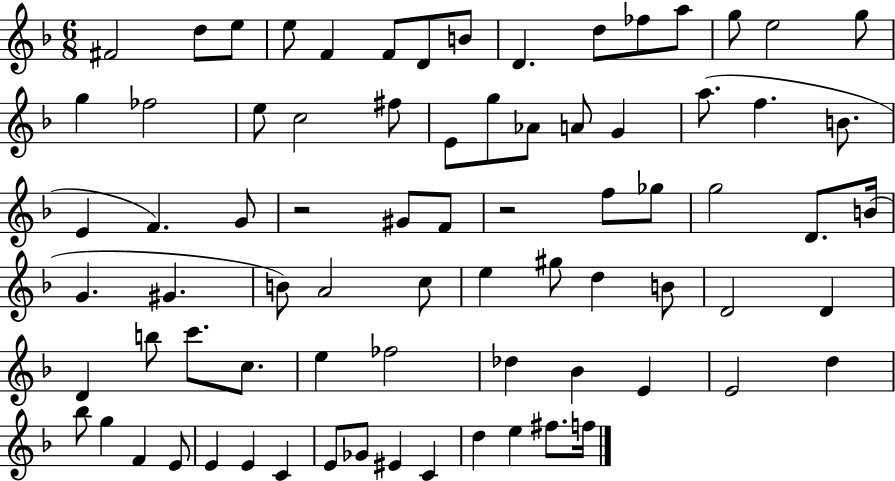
F#4/h D5/e E5/e E5/e F4/q F4/e D4/e B4/e D4/q. D5/e Fb5/e A5/e G5/e E5/h G5/e G5/q Fb5/h E5/e C5/h F#5/e E4/e G5/e Ab4/e A4/e G4/q A5/e. F5/q. B4/e. E4/q F4/q. G4/e R/h G#4/e F4/e R/h F5/e Gb5/e G5/h D4/e. B4/s G4/q. G#4/q. B4/e A4/h C5/e E5/q G#5/e D5/q B4/e D4/h D4/q D4/q B5/e C6/e. C5/e. E5/q Fb5/h Db5/q Bb4/q E4/q E4/h D5/q Bb5/e G5/q F4/q E4/e E4/q E4/q C4/q E4/e Gb4/e E#4/q C4/q D5/q E5/q F#5/e. F5/s